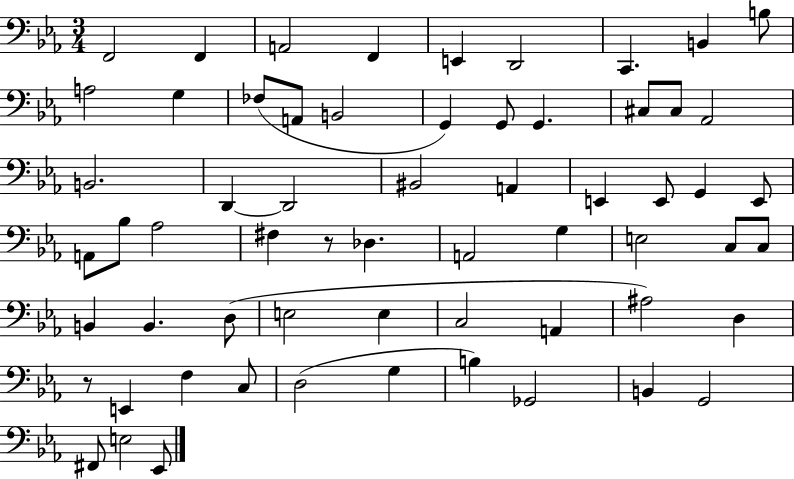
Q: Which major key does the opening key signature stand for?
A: Eb major